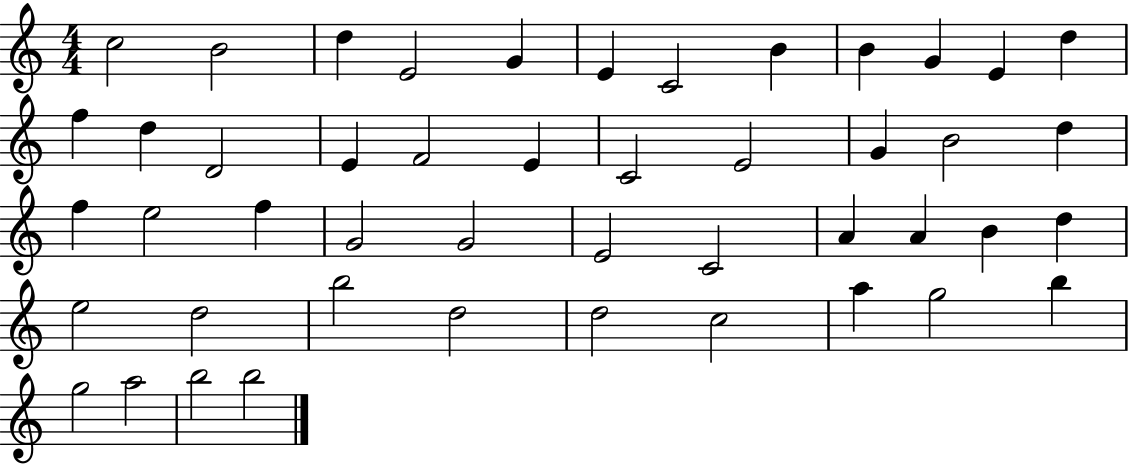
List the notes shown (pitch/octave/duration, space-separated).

C5/h B4/h D5/q E4/h G4/q E4/q C4/h B4/q B4/q G4/q E4/q D5/q F5/q D5/q D4/h E4/q F4/h E4/q C4/h E4/h G4/q B4/h D5/q F5/q E5/h F5/q G4/h G4/h E4/h C4/h A4/q A4/q B4/q D5/q E5/h D5/h B5/h D5/h D5/h C5/h A5/q G5/h B5/q G5/h A5/h B5/h B5/h